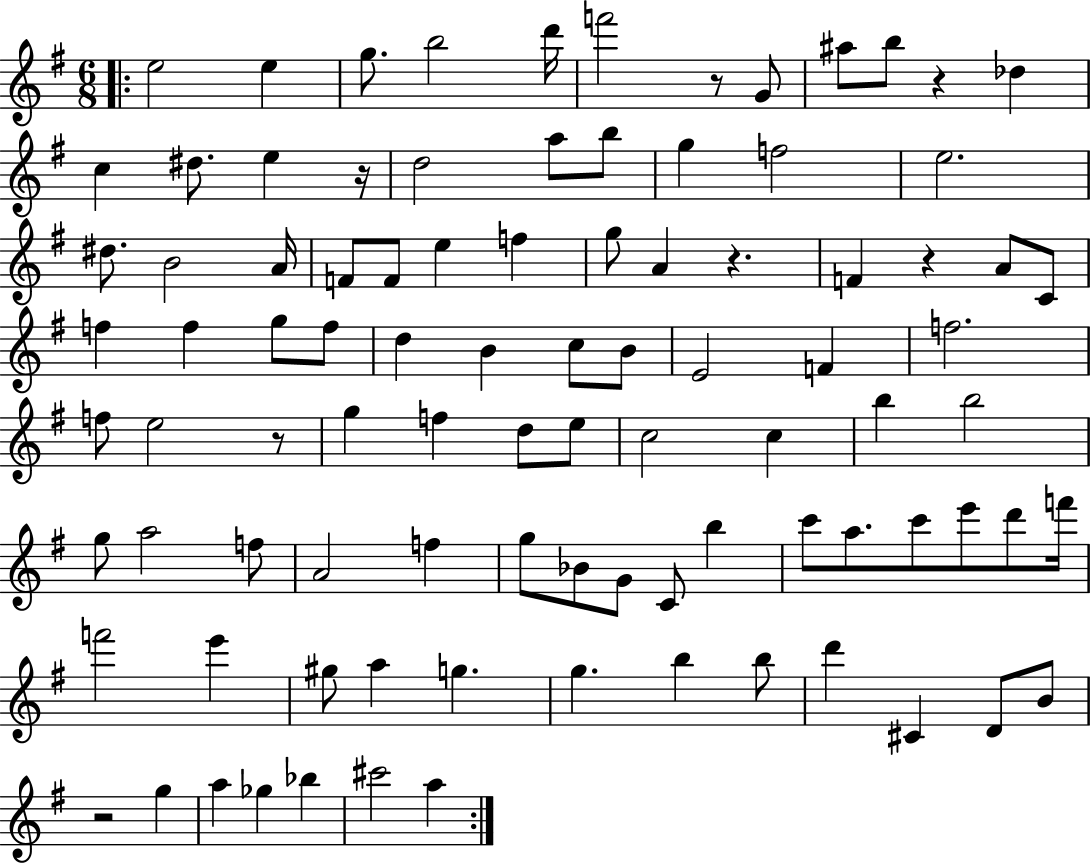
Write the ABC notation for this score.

X:1
T:
M:6/8
L:1/8
K:G
|: e4 e2 | g3/2 b4 d'/2 | =f'4 z G | ^a b z2 _d2 |
c2 ^d3/2 e2 z/2 | d4 a b | g2 =f4 | e6 |
^d3/2 B4 A/2 | =F =F e2 =f2 | g A2 z3 | =F2 z2 A C |
=f2 =f2 g =f | d2 B2 c B | E4 =F2 | =f6 |
=f e4 z | g2 =f2 d e | c4 c2 | b2 b4 |
g a4 =f | A4 =f2 | g _B G C =b2 | c' a3/2 c' e' d' =f'/2 |
=f'4 e'2 | ^g a2 =g3 | g3 b2 b | d'2 ^C2 D B |
z4 g2 | a2 _g2 _b2 | ^c'4 a2 :|